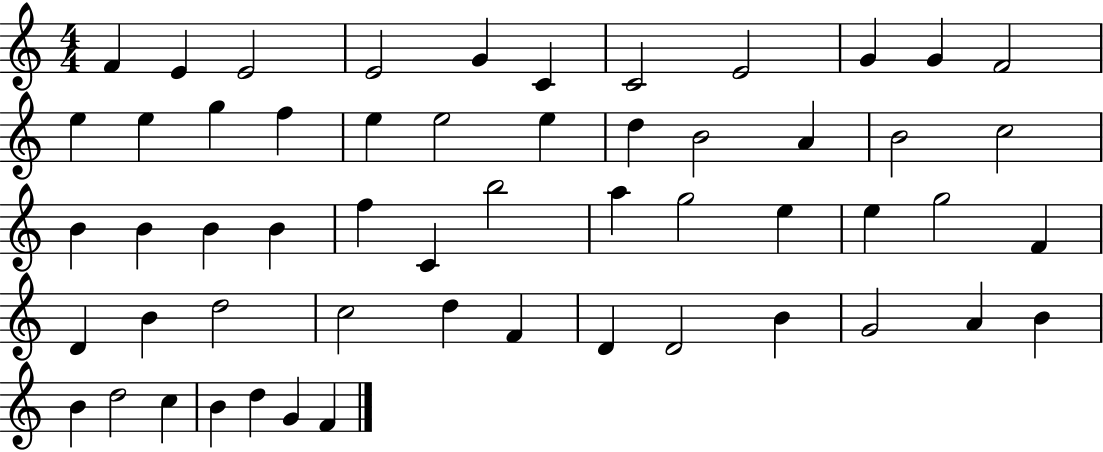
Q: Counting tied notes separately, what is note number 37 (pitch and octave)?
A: D4